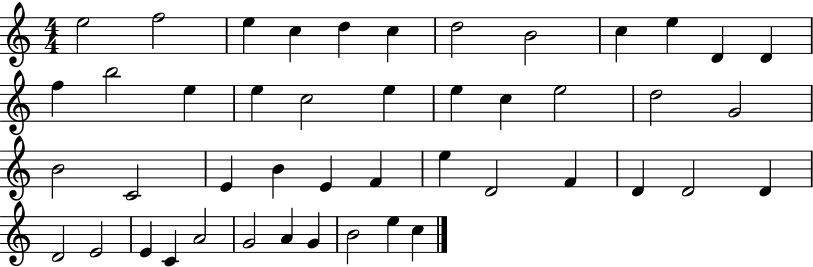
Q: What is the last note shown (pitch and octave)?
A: C5